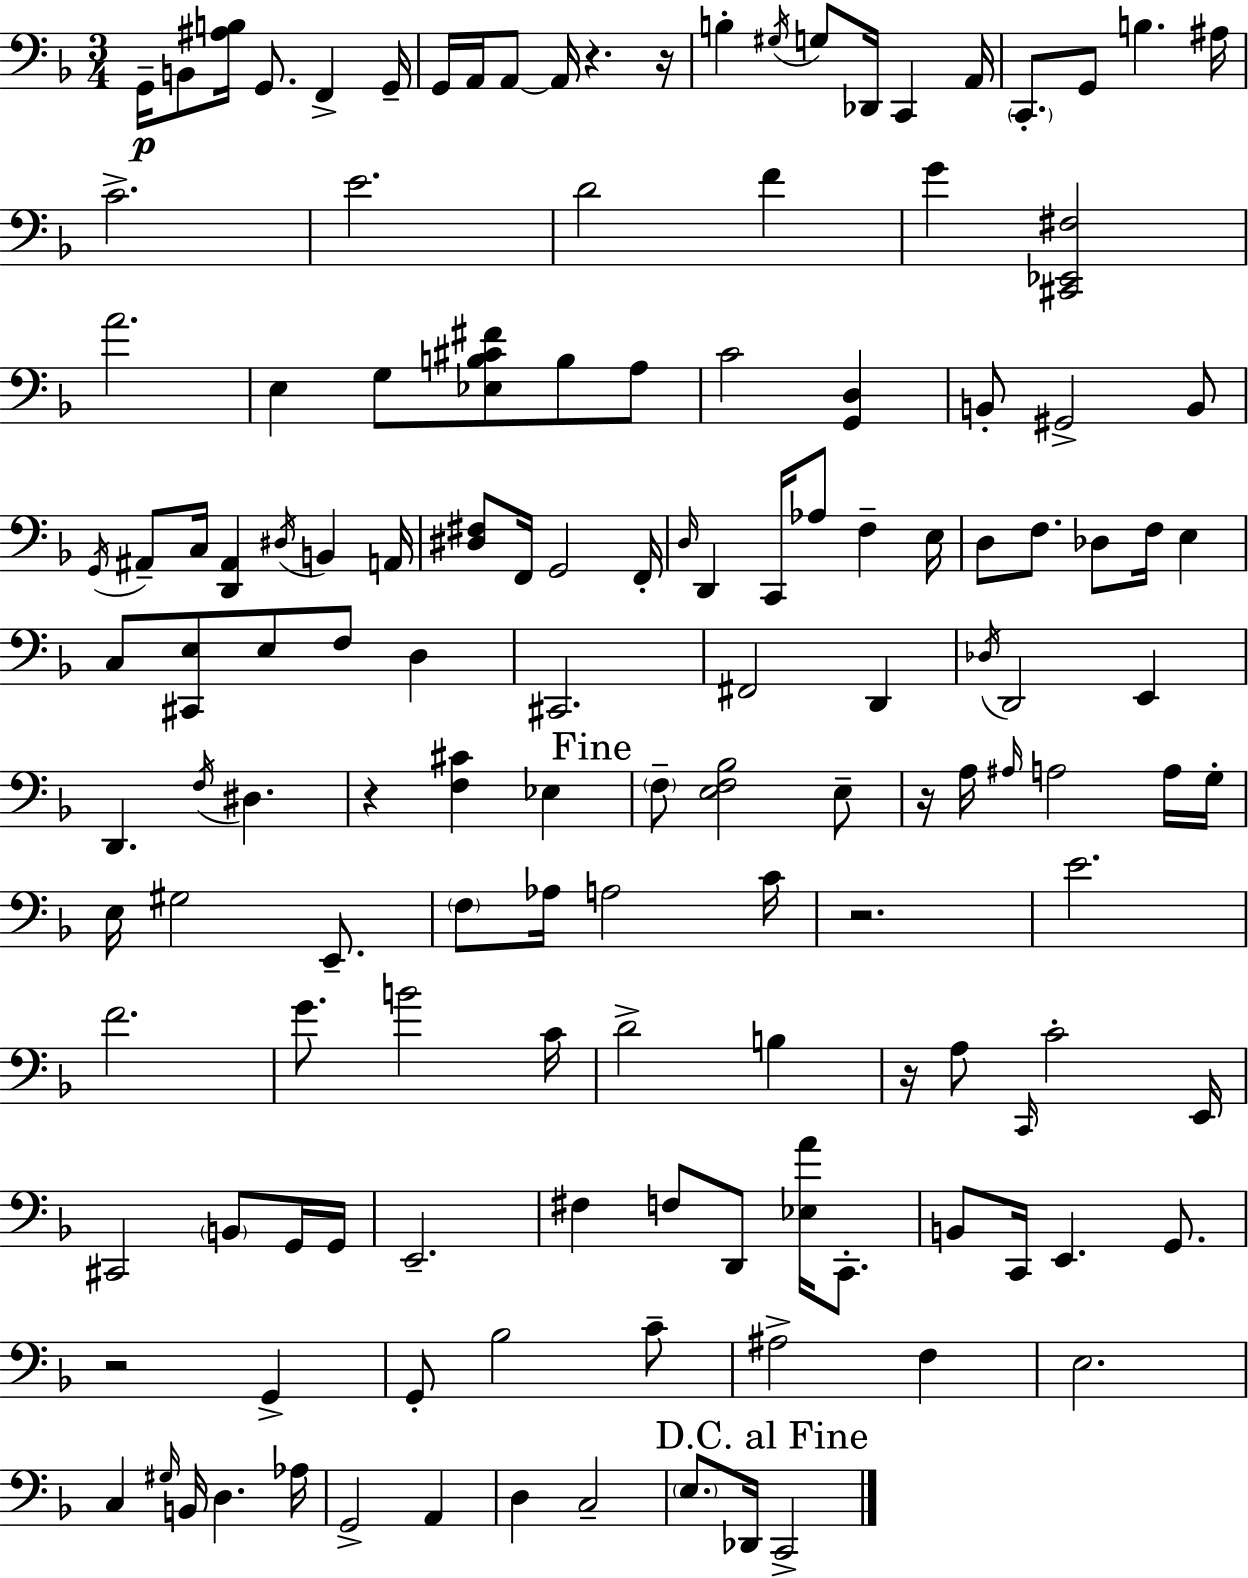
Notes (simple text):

G2/s B2/e [A#3,B3]/s G2/e. F2/q G2/s G2/s A2/s A2/e A2/s R/q. R/s B3/q {G#3/s} G3/e Db2/s C2/q A2/s C2/e. G2/e B3/q. A#3/s C4/h. E4/h. D4/h F4/q G4/q [C#2,Eb2,F#3]/h A4/h. E3/q G3/e [Eb3,B3,C#4,F#4]/e B3/e A3/e C4/h [G2,D3]/q B2/e G#2/h B2/e {G2/s} A#2/e C3/s [D2,A#2]/q {D#3/s} B2/q A2/s [D#3,F#3]/e F2/s G2/h F2/s {D3/s} D2/q C2/s Ab3/e F3/q E3/s D3/e F3/e. Db3/e F3/s E3/q C3/e [C#2,E3]/e E3/e F3/e D3/q C#2/h. F#2/h D2/q {Db3/s} D2/h E2/q D2/q. {F3/s} D#3/q. R/q [F3,C#4]/q Eb3/q F3/e [E3,F3,Bb3]/h E3/e R/s A3/s {A#3/s} A3/h A3/s G3/s E3/s G#3/h E2/e. F3/e Ab3/s A3/h C4/s R/h. E4/h. F4/h. G4/e. B4/h C4/s D4/h B3/q R/s A3/e {C2/s} C4/h E2/s C#2/h B2/e G2/s G2/s E2/h. F#3/q F3/e D2/e [Eb3,A4]/s C2/e. B2/e C2/s E2/q. G2/e. R/h G2/q G2/e Bb3/h C4/e A#3/h F3/q E3/h. C3/q {G#3/s} B2/s D3/q. Ab3/s G2/h A2/q D3/q C3/h E3/e. Db2/s C2/h